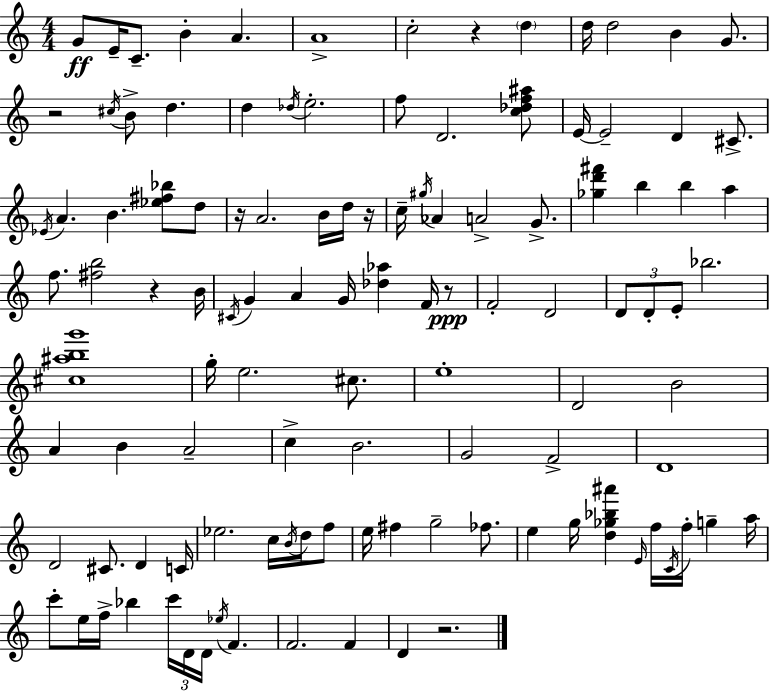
X:1
T:
M:4/4
L:1/8
K:C
!ff!G !tenuto!E/2 !tenuto!C3/2 .B2 A3 | !accent!A8 | .c4 z2 d2 | d/2 d4 B2 G3/2 |
z4 {/^c/2} !accent!B d3 | d2 {/_d/2} .e6 | f D6 [c_df^a] | E/2- !tenuto!E4 D2 !accent!^C3/2 |
{/_E/2} A3 B3 [_e^f_b] d | z/2 A6 B/2 d/2 z/2 | !tenuto!c/2 {/^g/2} _A2 !accent!=A4 !accent!=G3/2 | [_gd'^f']2 b2 b2 a2 |
f3/2 [^fb]4 z2 B/2 | {/^C/2} G2 A2 G/2 [_d_a]2 F/2 !ppp!z | .F4 D4 | (3D .D .E _b6 |
[^c^abg']8 | .g/2 e6 ^c3/2 | .e8 | D4 B4 |
A2 B2 !tenuto!A4 | !accent!c2 B6 | G4 !accent!F4 | D8 |
D4 ^C3/2 D2 =C/2 | _e6 c/2 {/B/2} d/2 f | e/2 ^f2 !tenuto!g4 _f3/2 | e2 g/2 [d_g_b^a']2 {E/2} f/2 {/C/2} .f/2 !tenuto!=g2 =a/2 |
.c' e/2 !accent!f/2 _b2 (3c'/2 D/2 D/2 {/_e/2} F3 | F6 F2 | D2 z6 |]